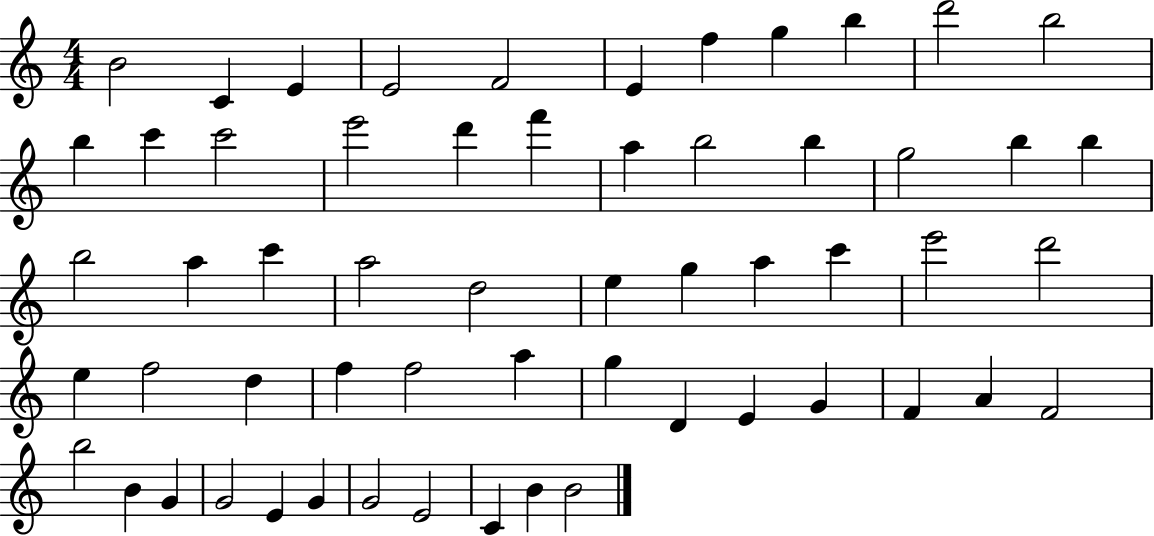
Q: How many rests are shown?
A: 0